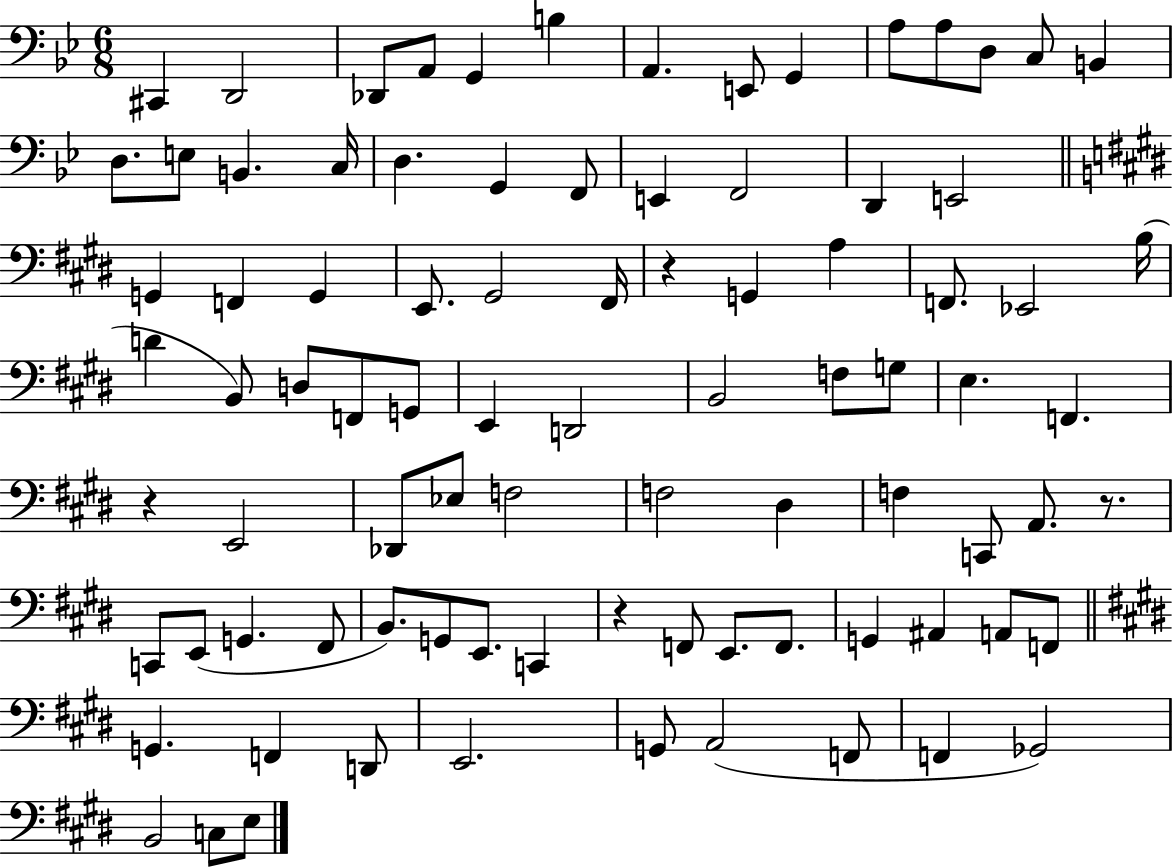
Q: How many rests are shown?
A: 4